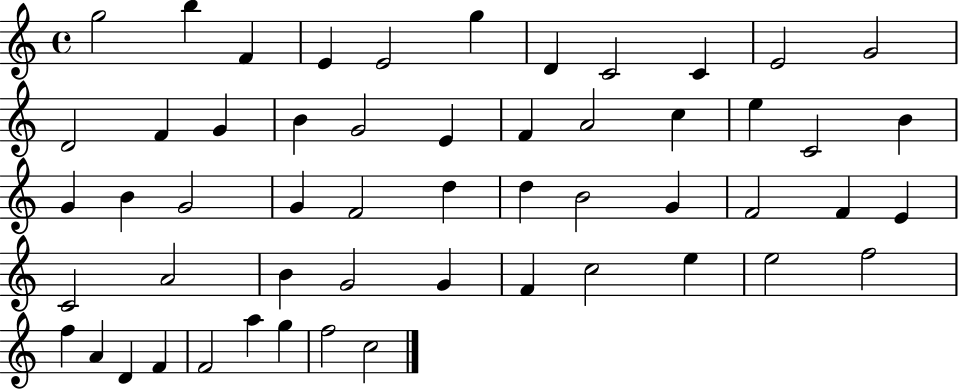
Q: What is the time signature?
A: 4/4